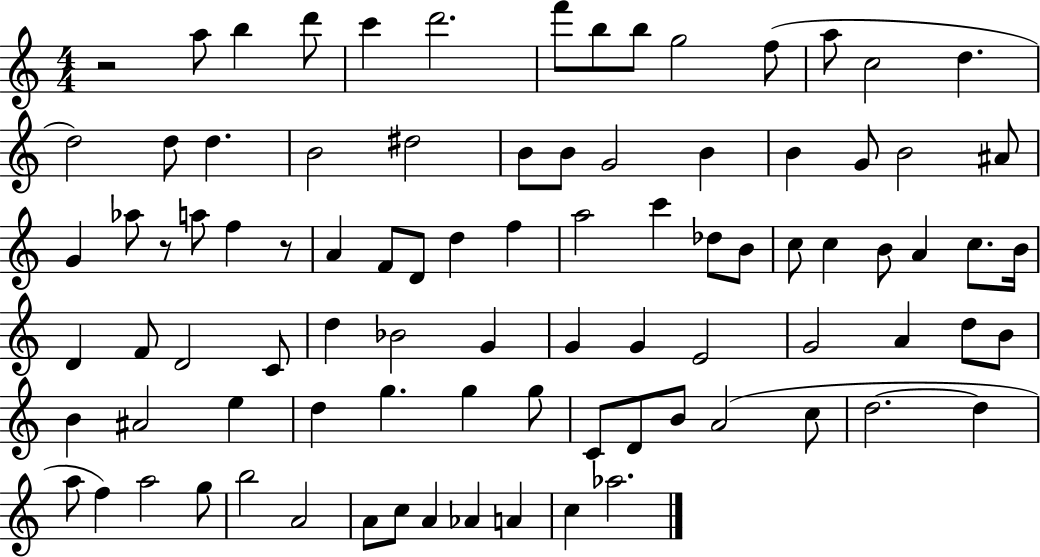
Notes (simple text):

R/h A5/e B5/q D6/e C6/q D6/h. F6/e B5/e B5/e G5/h F5/e A5/e C5/h D5/q. D5/h D5/e D5/q. B4/h D#5/h B4/e B4/e G4/h B4/q B4/q G4/e B4/h A#4/e G4/q Ab5/e R/e A5/e F5/q R/e A4/q F4/e D4/e D5/q F5/q A5/h C6/q Db5/e B4/e C5/e C5/q B4/e A4/q C5/e. B4/s D4/q F4/e D4/h C4/e D5/q Bb4/h G4/q G4/q G4/q E4/h G4/h A4/q D5/e B4/e B4/q A#4/h E5/q D5/q G5/q. G5/q G5/e C4/e D4/e B4/e A4/h C5/e D5/h. D5/q A5/e F5/q A5/h G5/e B5/h A4/h A4/e C5/e A4/q Ab4/q A4/q C5/q Ab5/h.